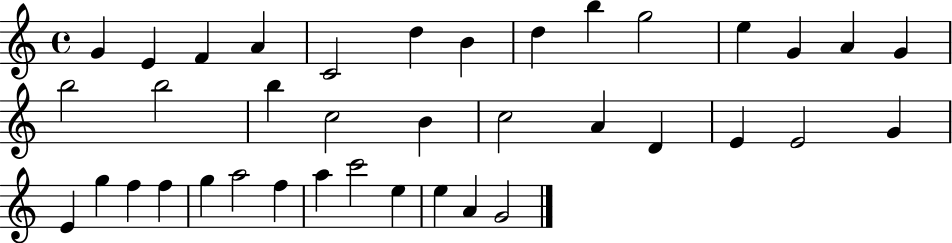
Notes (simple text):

G4/q E4/q F4/q A4/q C4/h D5/q B4/q D5/q B5/q G5/h E5/q G4/q A4/q G4/q B5/h B5/h B5/q C5/h B4/q C5/h A4/q D4/q E4/q E4/h G4/q E4/q G5/q F5/q F5/q G5/q A5/h F5/q A5/q C6/h E5/q E5/q A4/q G4/h